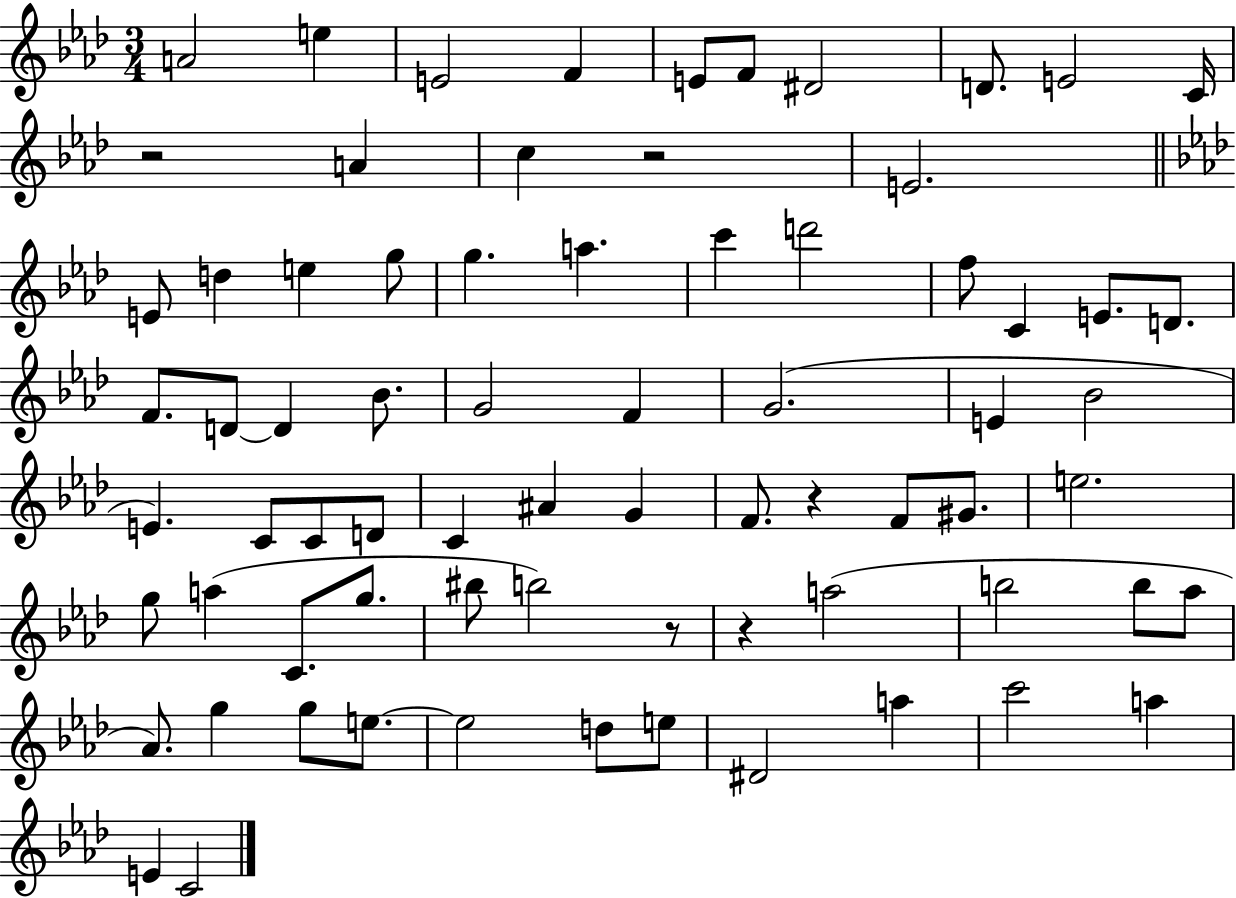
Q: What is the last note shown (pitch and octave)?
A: C4